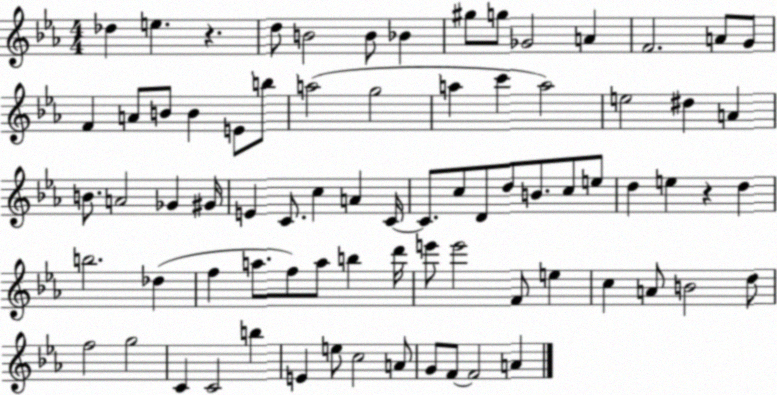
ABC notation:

X:1
T:
M:4/4
L:1/8
K:Eb
_d2 =e3 z3 | d =B4 =B _B2 | ^g =g _G4 =A2 | F6 =A G |
F2 =A =B =B2 =E =b | (=a4 g4 | =a2 c'2 =a4) | =e4 ^d2 =A2 |
=B3/2 =A4 _G2 ^G/2 | =E2 C3/2 c2 =A2 C/2- | C3/2 c D d =B3/2 c =e | d2 =e2 z2 d2 |
=b6 (_d2 | f2 =a3/2 f) =a =b2 d'/2 | =e' =e'4 F =e2 | c2 =A =B4 d |
f4 g4 | C2 C4 =b2 | =E2 =e c4 =A | G F- F4 =A2 |]